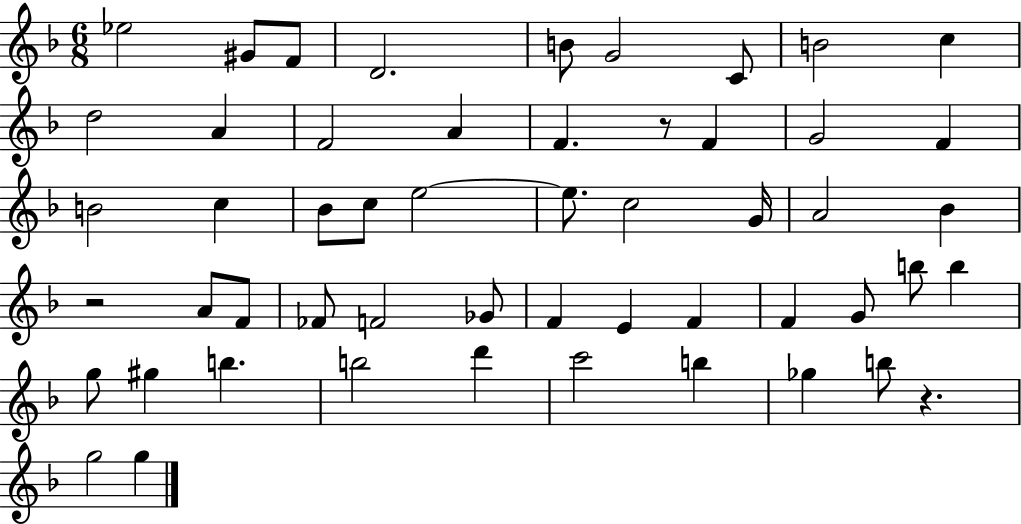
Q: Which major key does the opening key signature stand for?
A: F major